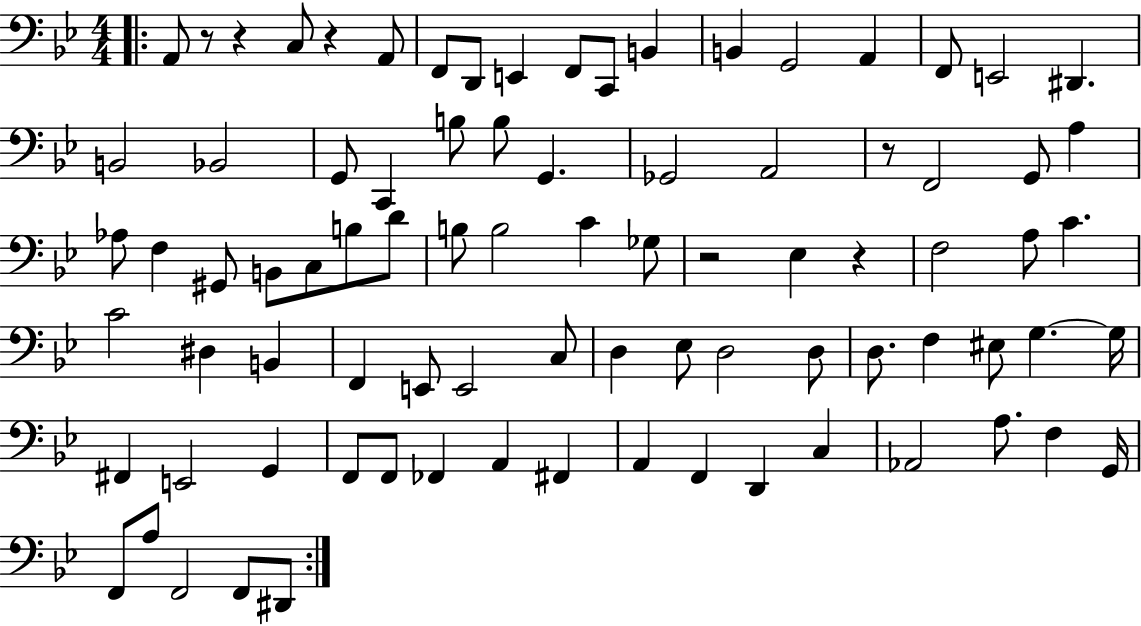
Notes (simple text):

A2/e R/e R/q C3/e R/q A2/e F2/e D2/e E2/q F2/e C2/e B2/q B2/q G2/h A2/q F2/e E2/h D#2/q. B2/h Bb2/h G2/e C2/q B3/e B3/e G2/q. Gb2/h A2/h R/e F2/h G2/e A3/q Ab3/e F3/q G#2/e B2/e C3/e B3/e D4/e B3/e B3/h C4/q Gb3/e R/h Eb3/q R/q F3/h A3/e C4/q. C4/h D#3/q B2/q F2/q E2/e E2/h C3/e D3/q Eb3/e D3/h D3/e D3/e. F3/q E#3/e G3/q. G3/s F#2/q E2/h G2/q F2/e F2/e Fb2/q A2/q F#2/q A2/q F2/q D2/q C3/q Ab2/h A3/e. F3/q G2/s F2/e A3/e F2/h F2/e D#2/e